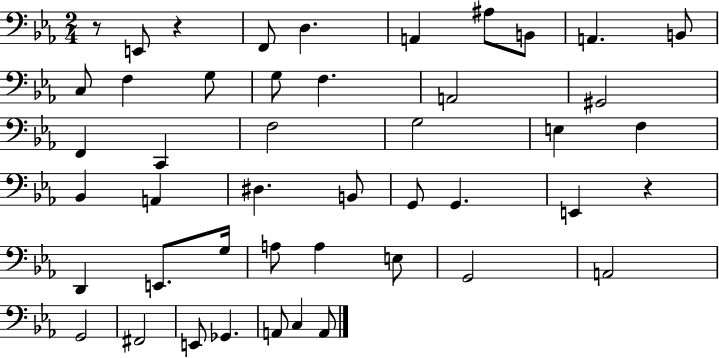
R/e E2/e R/q F2/e D3/q. A2/q A#3/e B2/e A2/q. B2/e C3/e F3/q G3/e G3/e F3/q. A2/h G#2/h F2/q C2/q F3/h G3/h E3/q F3/q Bb2/q A2/q D#3/q. B2/e G2/e G2/q. E2/q R/q D2/q E2/e. G3/s A3/e A3/q E3/e G2/h A2/h G2/h F#2/h E2/e Gb2/q. A2/e C3/q A2/e